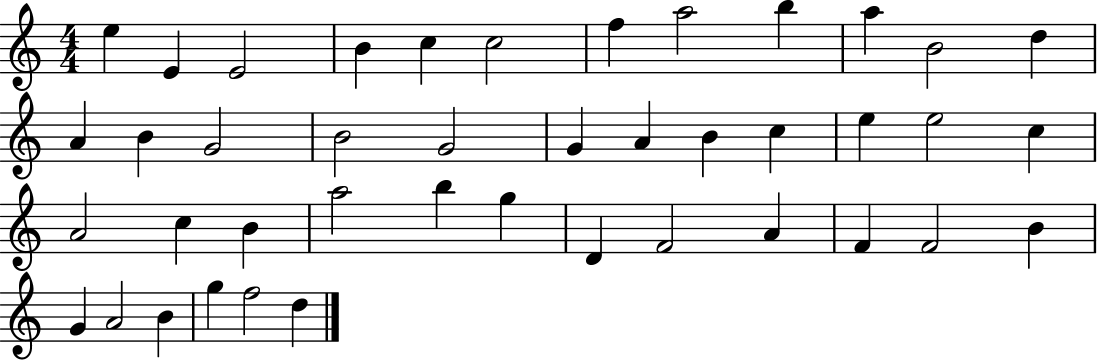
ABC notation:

X:1
T:
M:4/4
L:1/8
K:C
e2 E2 E4 | B2 c2 c4 | f2 a4 b2 | a2 B4 d2 |
A2 B2 G4 | B4 G4 | G2 A2 B2 c2 | e2 e4 c2 |
A4 c2 B2 | a4 b2 g2 | D2 F4 A2 | F2 F4 B2 |
G2 A4 B2 | g2 f4 d2 |]